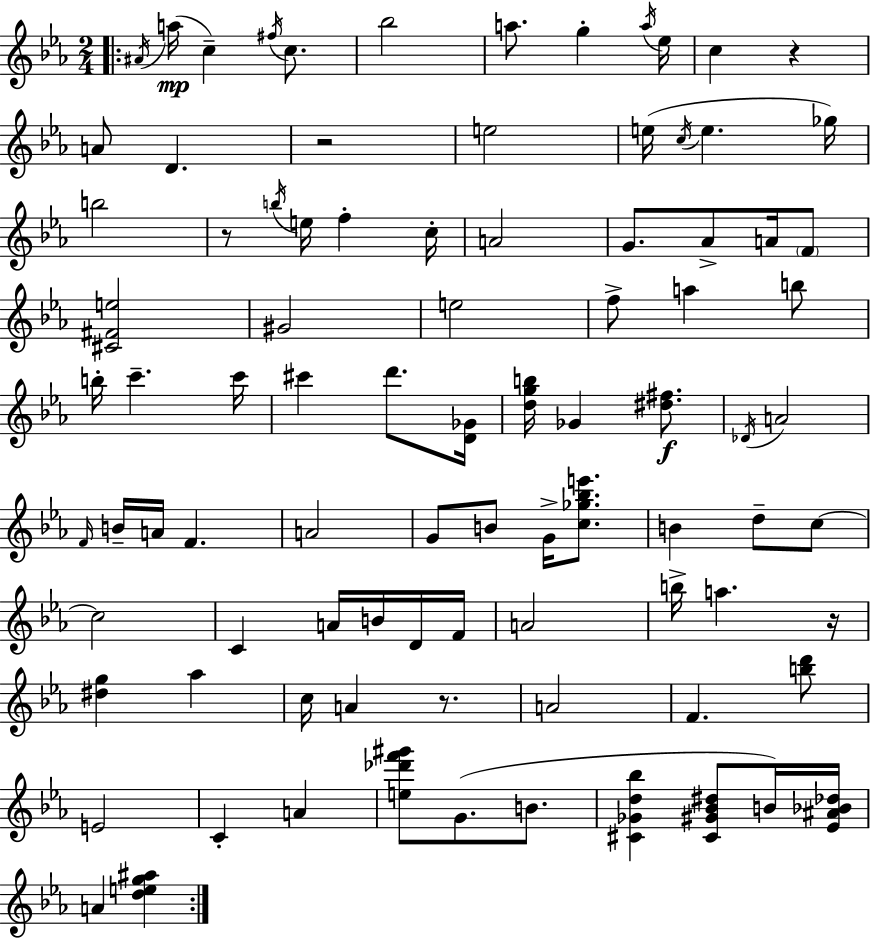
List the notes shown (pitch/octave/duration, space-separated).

{A#4/s} A5/s C5/q {F#5/s} C5/e. Bb5/h A5/e. G5/q {A5/s} Eb5/s C5/q R/q A4/e D4/q. R/h E5/h E5/s {C5/s} E5/q. Gb5/s B5/h R/e {B5/s} E5/s F5/q C5/s A4/h G4/e. Ab4/e A4/s F4/e [C#4,F#4,E5]/h G#4/h E5/h F5/e A5/q B5/e B5/s C6/q. C6/s C#6/q D6/e. [D4,Gb4]/s [D5,G5,B5]/s Gb4/q [D#5,F#5]/e. {Db4/s} A4/h {F4/s} B4/s A4/s F4/q. A4/h G4/e B4/e G4/s [C5,Gb5,Bb5,E6]/e. B4/q D5/e C5/e C5/h C4/q A4/s B4/s D4/s F4/s A4/h B5/s A5/q. R/s [D#5,G5]/q Ab5/q C5/s A4/q R/e. A4/h F4/q. [B5,D6]/e E4/h C4/q A4/q [E5,Db6,F6,G#6]/e G4/e. B4/e. [C#4,Gb4,D5,Bb5]/q [C#4,G#4,Bb4,D#5]/e B4/s [Eb4,A#4,Bb4,Db5]/s A4/q [D5,E5,G5,A#5]/q